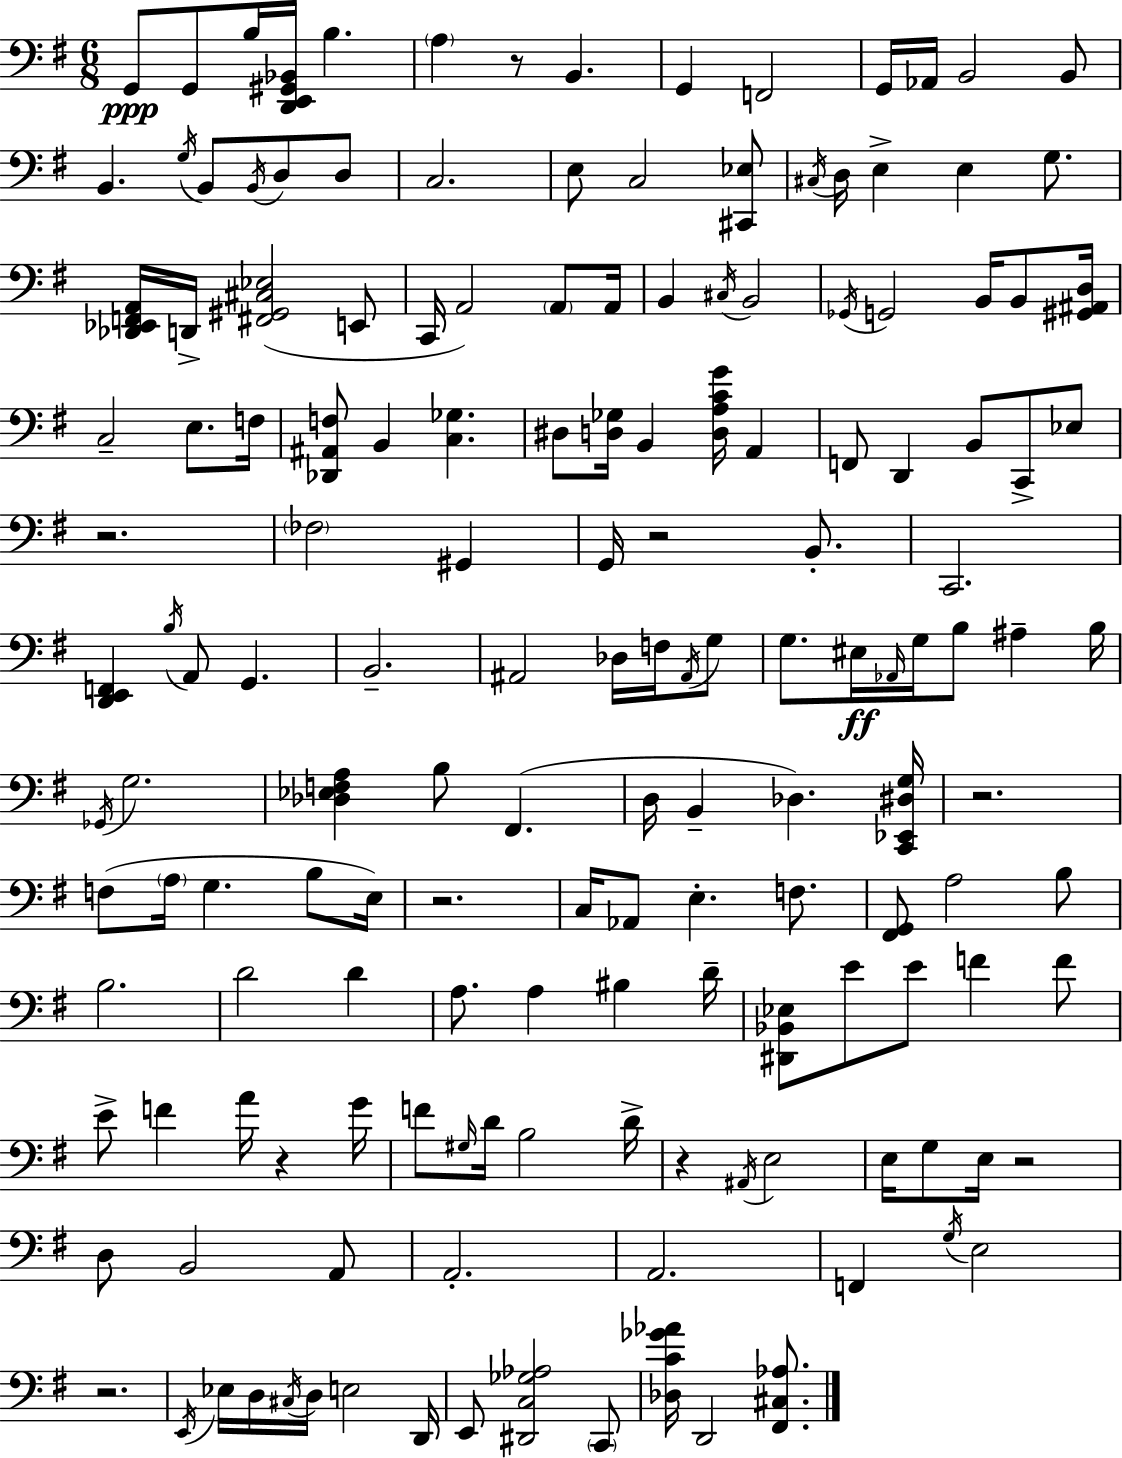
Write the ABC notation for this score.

X:1
T:
M:6/8
L:1/8
K:G clef=bass
!ppp!G,, G,, B,/2 [D,,E,,^G,,_B,,]/2 =B,3 | A,2 z B,,3 | G,,2 =F,,4 | G,,/2 _A,,/2 B,,4 B,, |
B,,3 {/G,/2} B,, {/B,,/2} D, D, | C,6 | E, C,4 [^C,,_E,] | {/^C,/2} D,/2 !accent!E,2 E,2 G,3/2 |
[_D,,_E,,=F,,A,,]/2 !accent!=D,,/2 ([^F,,^G,,^C,_E,]4 =E,, | C,,/2 A,,4) A,, A,,/2 | B,,2 {/^C,/2} B,,4 | {/_G,,/2} =G,,4 B,,/2 B,, [^G,,^A,,D,]/2 |
!tenuto!C,4 E,3/2 =F,/2 | [_D,,^A,,=F,] B,,2 [C,_G,]3 | ^D, [=D,_G,]/2 B,,2 [=D,A,C=G]/2 A,,2 | =F,, D,,2 B,, !accent!C,, _E, |
z6 | _F,4 ^G,,2 | G,,/2 z4 .B,,3/2 | C,,6 |
[D,,E,,=F,,]2 {/B,/2} A,, G,,3 | !tenuto!B,,6 | ^A,,4 _D,/2 =F,/2 {/^A,,/2} G, | G,3/2 !ff!^E,/2 {_A,,/2} G,/2 B, !tenuto!^A,2 B,/2 |
{/_G,,/2} =G,6 | [_D,_E,=F,A,]2 B, (^F,,3 | D,/2 !tenuto!B,,2 _D,3) [C,,_E,,^D,G,]/2 | z6 |
(=F, A,/2 G,3 B, E,/2) | z6 | C,/2 _A,, .E,3 =F,3/2 | [F,,G,,] A,4 B, |
B,6 | D4 D2 | A,3/2 A,2 ^B,2 !tenuto!D/2 | [^D,,_B,,_E,] =E =E =F2 =F |
!accent!E =F2 A/2 z2 G/2 | =F {^G,/2} D/2 B,4 !accent!D/2 | z2 {/^A,,/2} E,4 | E,/2 G, E,/2 z4 |
D, B,,4 A,, | .A,,6 | A,,6 | =F,,2 {/G,/2} E,4 |
z6 | {/E,,/2} _E,/2 D,/2 {/^C,/2} D,/2 =E,4 D,,/2 | E,, [^D,,C,_G,_A,]4 C,, | [_D,C_G_A]/2 =D,,4 [F,,^C,_A,]3/2 |]